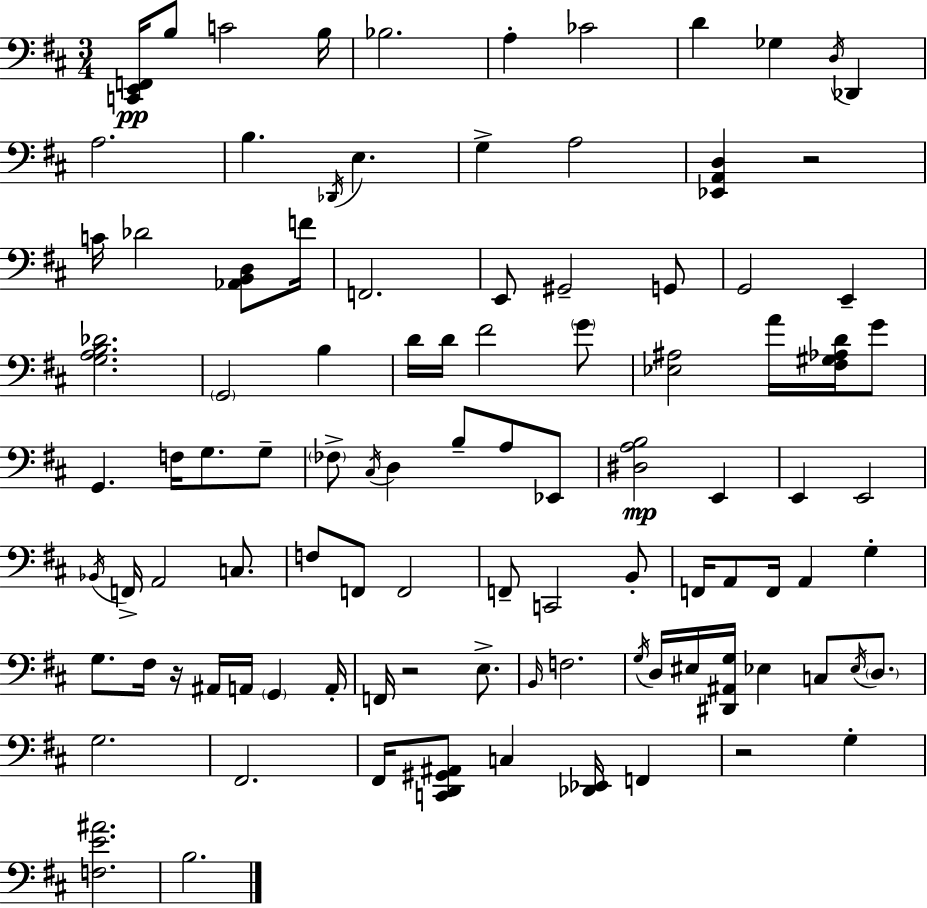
[C2,E2,F2]/s B3/e C4/h B3/s Bb3/h. A3/q Cb4/h D4/q Gb3/q {D3/s} Db2/q A3/h. B3/q. {Db2/s} E3/q. G3/q A3/h [Eb2,A2,D3]/q R/h C4/s Db4/h [Ab2,B2,D3]/e F4/s F2/h. E2/e G#2/h G2/e G2/h E2/q [G3,A3,B3,Db4]/h. G2/h B3/q D4/s D4/s F#4/h G4/e [Eb3,A#3]/h A4/s [F#3,G#3,Ab3,D4]/s G4/e G2/q. F3/s G3/e. G3/e Fb3/e {C#3/s} D3/q B3/e A3/e Eb2/e [D#3,A3,B3]/h E2/q E2/q E2/h {Bb2/s} F2/s A2/h C3/e. F3/e F2/e F2/h F2/e C2/h B2/e F2/s A2/e F2/s A2/q G3/q G3/e. F#3/s R/s A#2/s A2/s G2/q A2/s F2/s R/h E3/e. {B2/s} F3/h. {G3/s} D3/s E#3/s [D#2,A#2,G3]/s Eb3/q C3/e {Eb3/s} D3/e. G3/h. F#2/h. F#2/s [C2,D2,G#2,A#2]/e C3/q [Db2,Eb2]/s F2/q R/h G3/q [F3,E4,A#4]/h. B3/h.